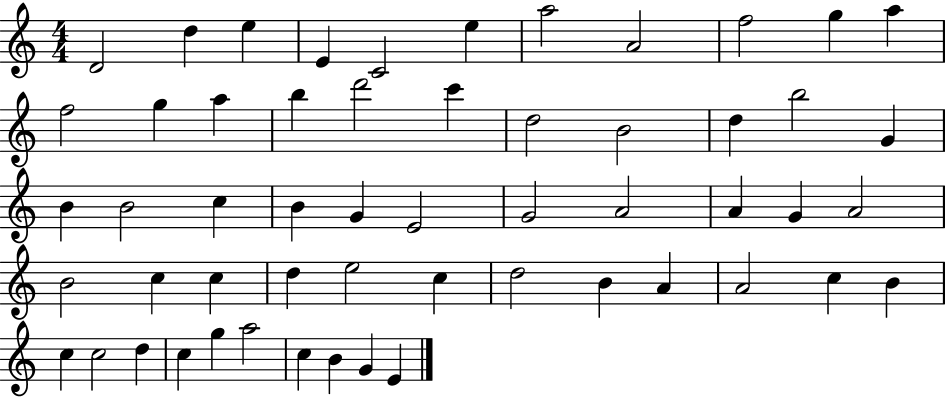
D4/h D5/q E5/q E4/q C4/h E5/q A5/h A4/h F5/h G5/q A5/q F5/h G5/q A5/q B5/q D6/h C6/q D5/h B4/h D5/q B5/h G4/q B4/q B4/h C5/q B4/q G4/q E4/h G4/h A4/h A4/q G4/q A4/h B4/h C5/q C5/q D5/q E5/h C5/q D5/h B4/q A4/q A4/h C5/q B4/q C5/q C5/h D5/q C5/q G5/q A5/h C5/q B4/q G4/q E4/q